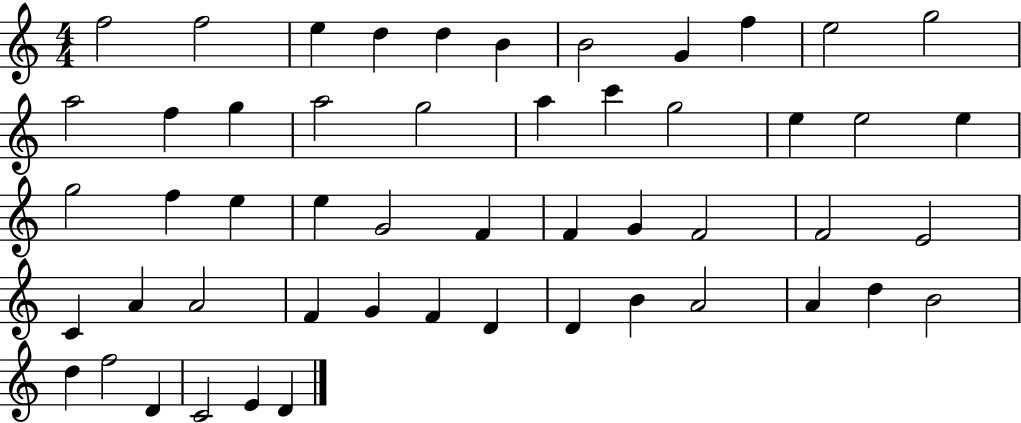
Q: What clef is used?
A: treble